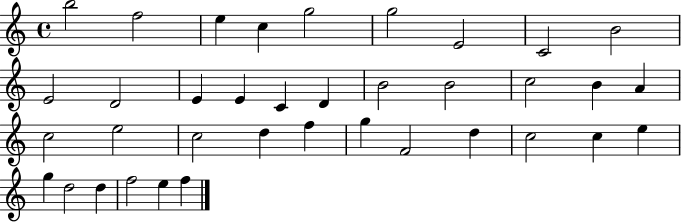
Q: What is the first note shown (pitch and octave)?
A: B5